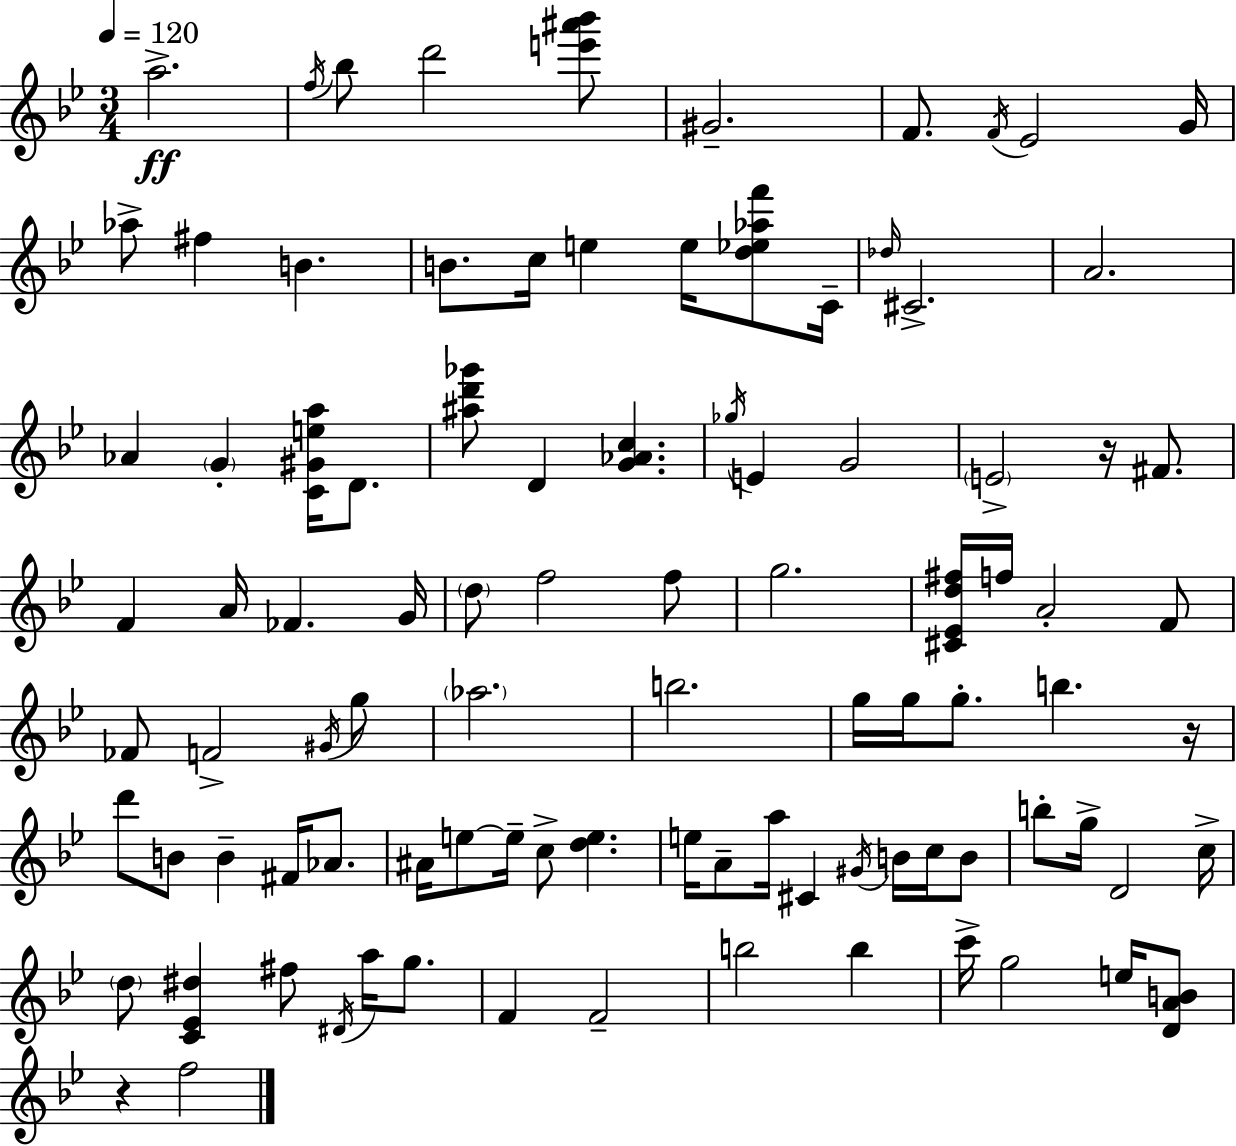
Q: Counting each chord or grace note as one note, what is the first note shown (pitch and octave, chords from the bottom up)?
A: A5